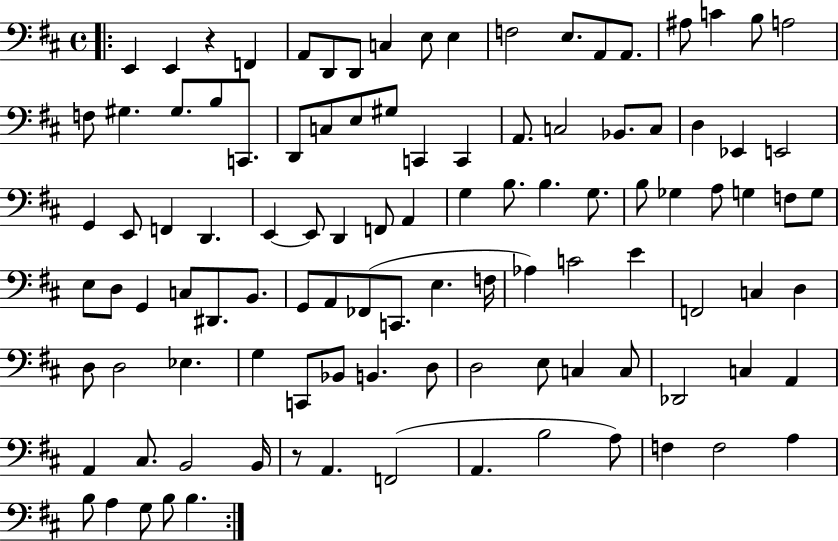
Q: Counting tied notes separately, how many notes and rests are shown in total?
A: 106